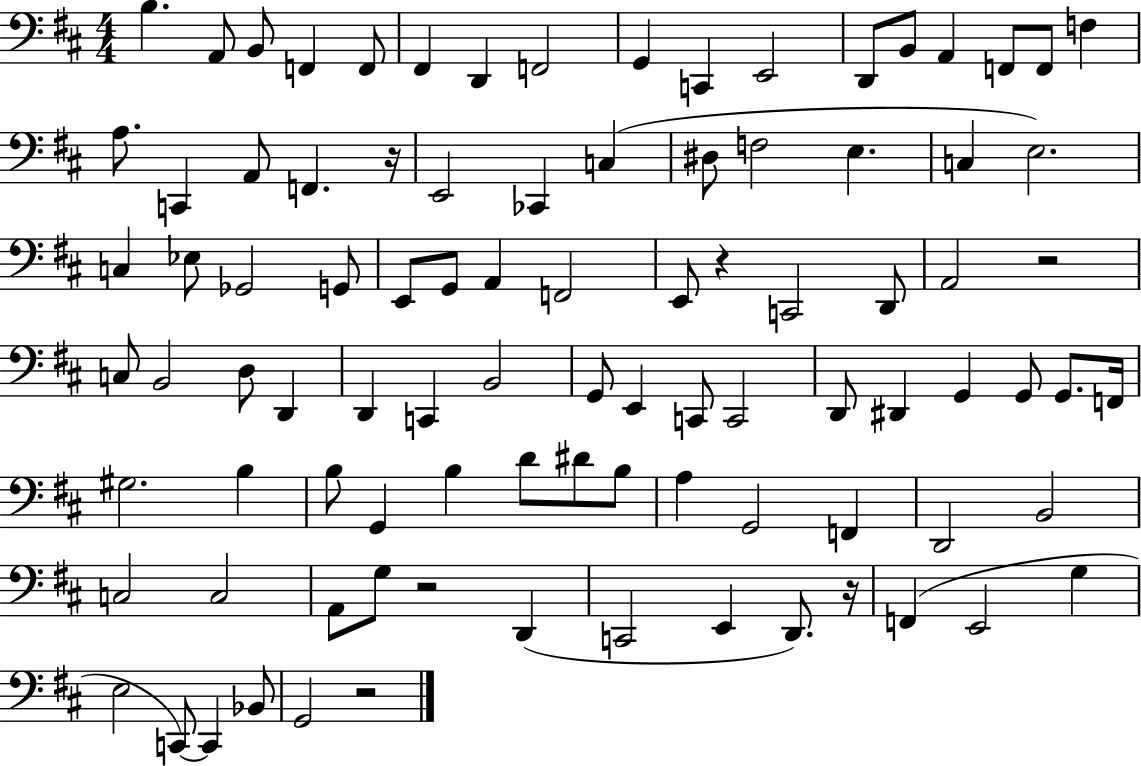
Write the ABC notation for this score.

X:1
T:
M:4/4
L:1/8
K:D clef=bass
B,3 A,, B,, =F,,2 =F,, | F,,2 D,,2 =F,,4 | G,,2 =C,,2 E,,4 | D,, B,, A,,2 =F,, =F,, =F,2 |
A,3/2 =C,,2 A,, =F,,3 z/2 | E,,4 _C,,2 (=C,2 | ^D, =F,4 E,3 | =C,2 E,6) |
=C,2 _E, _G,,4 =G,, | E,, G,, A,,2 =F,,4 | E,, z2 =C,,4 D,, | A,,4 z4 |
=C, B,,4 D, D,,2 | D,,2 =C,,2 B,,4 | G,, E,,2 =C,, =C,,4 | D,, ^D,,2 G,,2 G,, G,,3/2 =F,,/2 |
^G,6 B,2 | B, G,,2 B,2 D ^D B, | A,2 G,,4 =F,,2 | D,,4 B,,4 |
=C,4 =C,4 | A,, G, z4 (D,,2 | =C,,4 E,,2 D,,3/2) z/2 | (=F,,2 E,,4 G,2 |
E,4 =C,,-) =C,,2 _B,, | G,,4 z4 |]